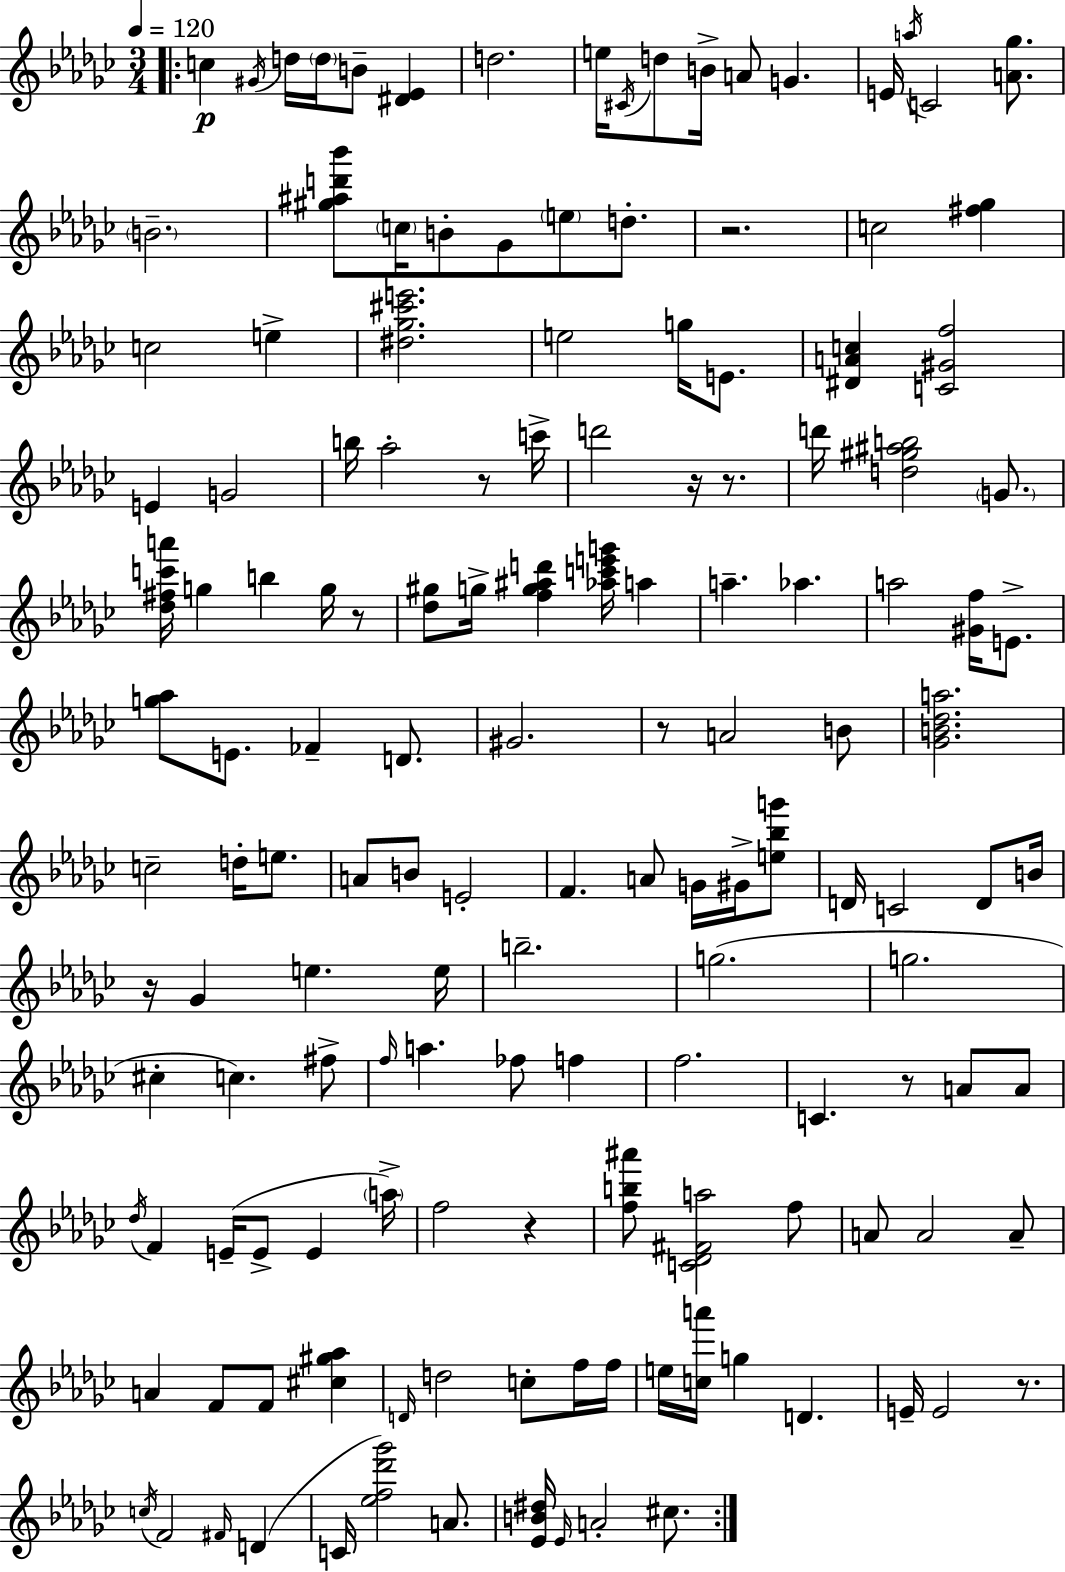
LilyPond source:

{
  \clef treble
  \numericTimeSignature
  \time 3/4
  \key ees \minor
  \tempo 4 = 120
  \repeat volta 2 { \bar ".|:" c''4\p \acciaccatura { gis'16 } d''16 \parenthesize d''16 b'8-- <dis' ees'>4 | d''2. | e''16 \acciaccatura { cis'16 } d''8 b'16-> a'8 g'4. | e'16 \acciaccatura { a''16 } c'2 <a' ges''>8. | \break \parenthesize b'2.-- | <gis'' ais'' d''' bes'''>8 \parenthesize c''16 b'8-. ges'8 \parenthesize e''8 d''8.-. | r2. | c''2 <fis'' ges''>4 | \break c''2 e''4-> | <dis'' ges'' cis''' e'''>2. | e''2 g''16 e'8. | <dis' a' c''>4 <c' gis' f''>2 | \break e'4 g'2 | b''16 aes''2-. r8 c'''16-> | d'''2 r16 r8. | d'''16 <d'' gis'' ais'' b''>2 \parenthesize g'8. | \break <des'' fis'' c''' a'''>16 g''4 b''4 g''16 r8 | <des'' gis''>8 g''16-> <f'' g'' ais'' d'''>4 <aes'' c''' e''' g'''>16 a''4 | a''4.-- aes''4. | a''2 <gis' f''>16 e'8.-> | \break <g'' aes''>8 e'8. fes'4-- d'8. | gis'2. | r8 a'2 b'8 | <ges' b' des'' a''>2. | \break c''2-- d''16-. e''8. | a'8 b'8 e'2-. | f'4. a'8 g'16 gis'16-> <e'' bes'' g'''>8 | d'16 c'2 d'8 b'16 | \break r16 ges'4 e''4. e''16 | b''2.-- | g''2.( | g''2. | \break cis''4-. c''4.) fis''8-> | \grace { f''16 } a''4. fes''8 f''4 | f''2. | c'4. r8 a'8 a'8 | \break \acciaccatura { des''16 } f'4 e'16--( e'8-> e'4 \parenthesize a''16->) | f''2 r4 | <f'' b'' ais'''>8 <c' des' fis' a''>2 f''8 | a'8 a'2 a'8-- | \break a'4 f'8 f'8 <cis'' gis'' aes''>4 | \grace { d'16 } d''2 c''8-. f''16 f''16 | e''16 <c'' a'''>16 g''4 d'4. | e'16-- e'2 r8. | \break \acciaccatura { c''16 } f'2 \grace { fis'16 }( d'4 | c'16 <ees'' f'' des''' ges'''>2) a'8. | <ees' b' dis''>16 \grace { ees'16 } a'2-. cis''8. | }
}